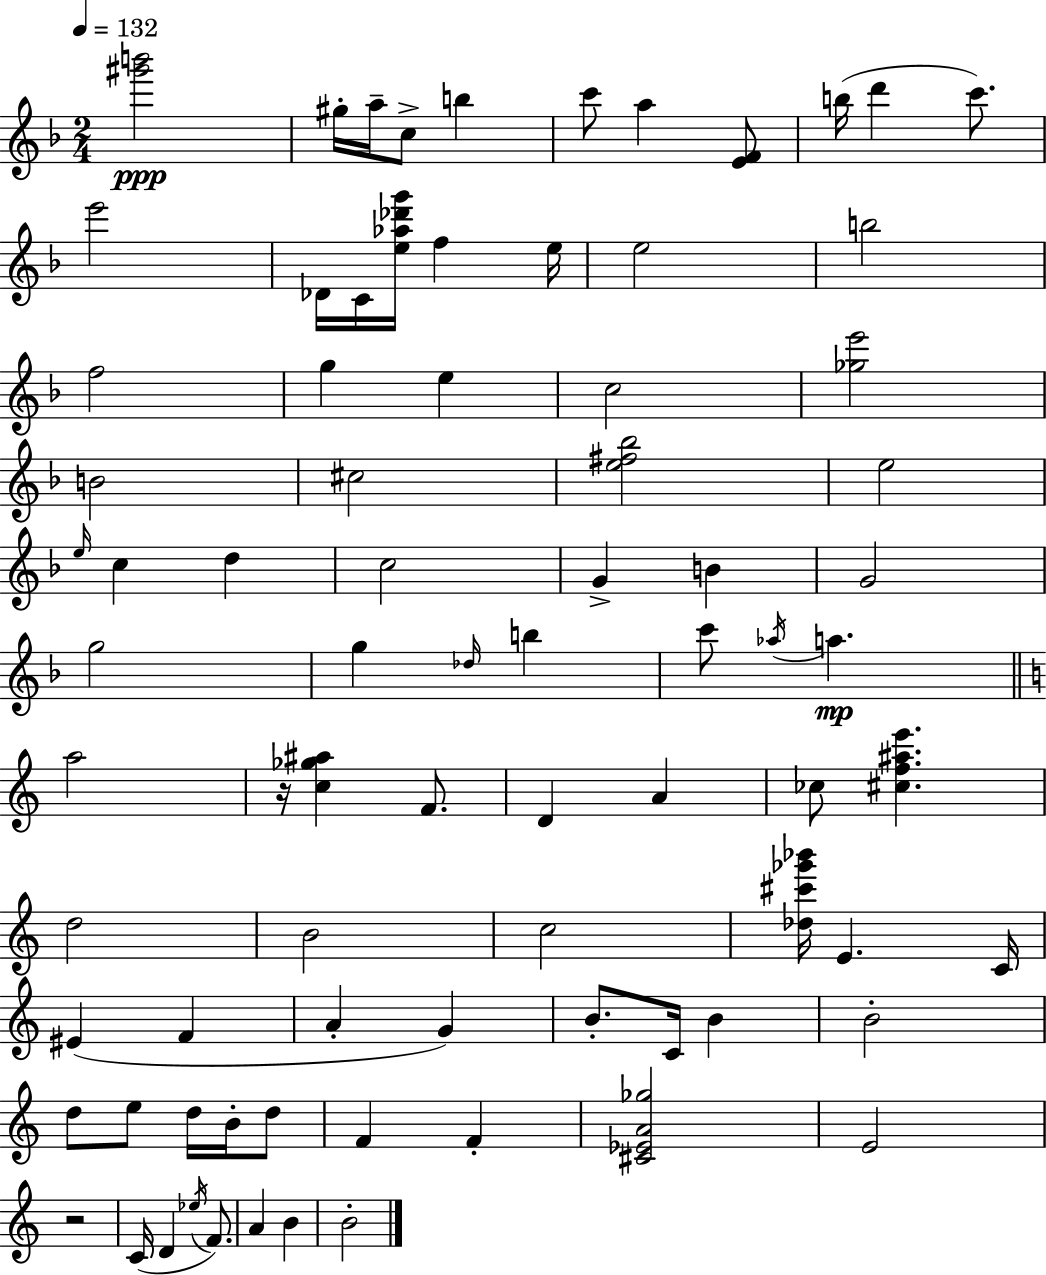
[G#6,B6]/h G#5/s A5/s C5/e B5/q C6/e A5/q [E4,F4]/e B5/s D6/q C6/e. E6/h Db4/s C4/s [E5,Ab5,Db6,G6]/s F5/q E5/s E5/h B5/h F5/h G5/q E5/q C5/h [Gb5,E6]/h B4/h C#5/h [E5,F#5,Bb5]/h E5/h {E5/s} C5/q D5/q C5/h G4/q B4/q G4/h G5/h G5/q {Db5/s} B5/q C6/e {Ab5/s} A5/q. A5/h R/s [C5,Gb5,A#5]/q F4/e. D4/q A4/q Cb5/e [C#5,F5,A#5,E6]/q. D5/h B4/h C5/h [Db5,C#6,Gb6,Bb6]/s E4/q. C4/s E#4/q F4/q A4/q G4/q B4/e. C4/s B4/q B4/h D5/e E5/e D5/s B4/s D5/e F4/q F4/q [C#4,Eb4,A4,Gb5]/h E4/h R/h C4/s D4/q {Eb5/s} F4/e. A4/q B4/q B4/h